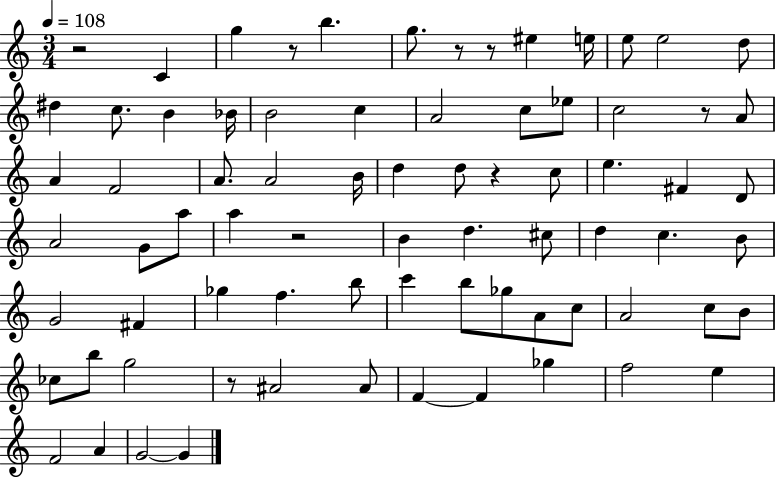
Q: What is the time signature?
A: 3/4